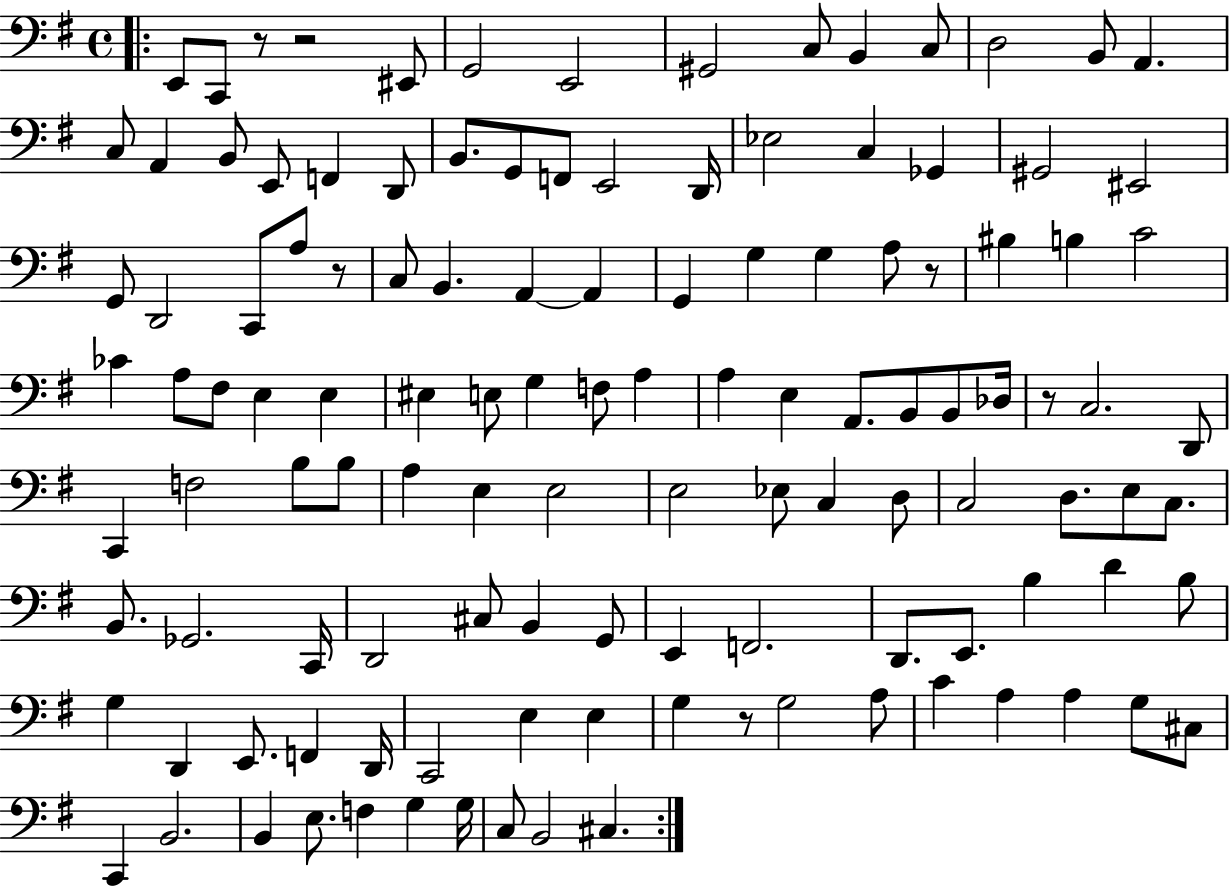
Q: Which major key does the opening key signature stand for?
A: G major